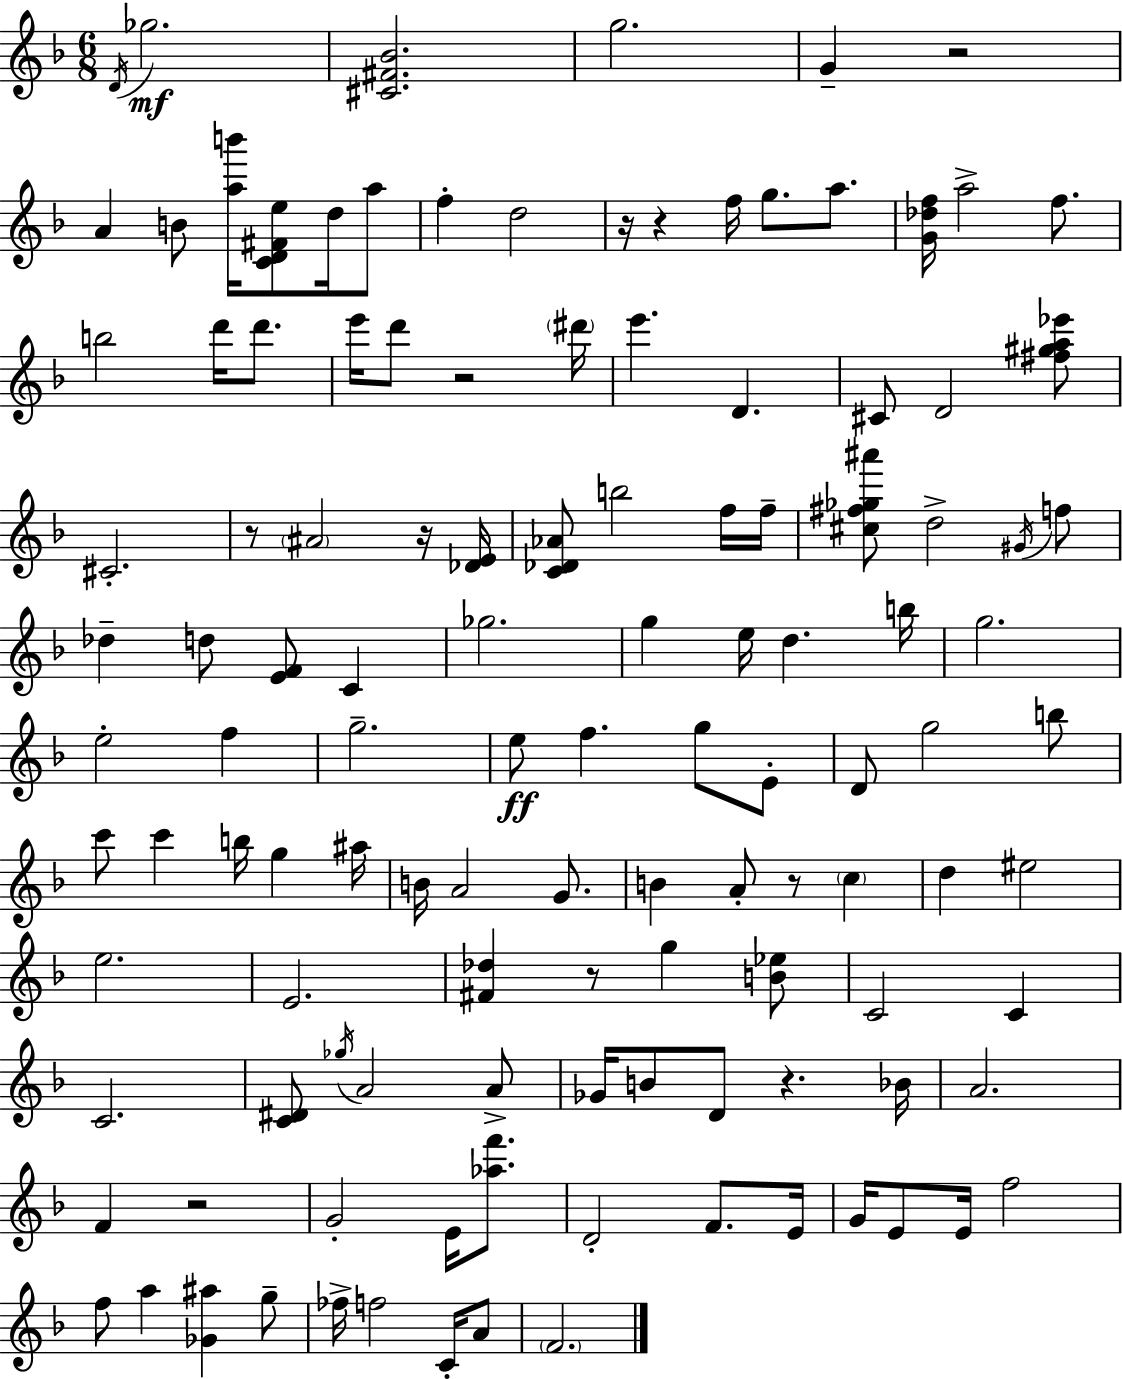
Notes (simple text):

{D4/s} Gb5/h. [C#4,F#4,Bb4]/h. G5/h. G4/q R/h A4/q B4/e [A5,B6]/s [C4,D4,F#4,E5]/e D5/s A5/e F5/q D5/h R/s R/q F5/s G5/e. A5/e. [G4,Db5,F5]/s A5/h F5/e. B5/h D6/s D6/e. E6/s D6/e R/h D#6/s E6/q. D4/q. C#4/e D4/h [F#5,G#5,A5,Eb6]/e C#4/h. R/e A#4/h R/s [Db4,E4]/s [C4,Db4,Ab4]/e B5/h F5/s F5/s [C#5,F#5,Gb5,A#6]/e D5/h {G#4/s} F5/e Db5/q D5/e [E4,F4]/e C4/q Gb5/h. G5/q E5/s D5/q. B5/s G5/h. E5/h F5/q G5/h. E5/e F5/q. G5/e E4/e D4/e G5/h B5/e C6/e C6/q B5/s G5/q A#5/s B4/s A4/h G4/e. B4/q A4/e R/e C5/q D5/q E#5/h E5/h. E4/h. [F#4,Db5]/q R/e G5/q [B4,Eb5]/e C4/h C4/q C4/h. [C4,D#4]/e {Gb5/s} A4/h A4/e Gb4/s B4/e D4/e R/q. Bb4/s A4/h. F4/q R/h G4/h E4/s [Ab5,F6]/e. D4/h F4/e. E4/s G4/s E4/e E4/s F5/h F5/e A5/q [Gb4,A#5]/q G5/e Fb5/s F5/h C4/s A4/e F4/h.